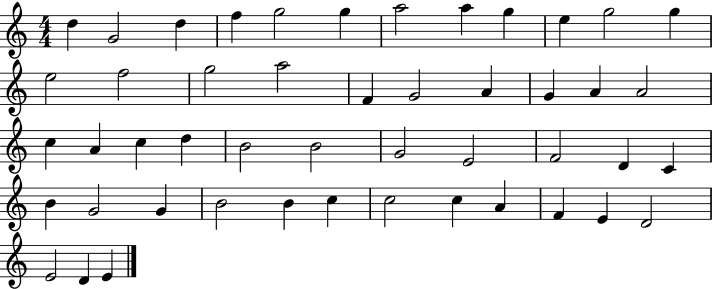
D5/q G4/h D5/q F5/q G5/h G5/q A5/h A5/q G5/q E5/q G5/h G5/q E5/h F5/h G5/h A5/h F4/q G4/h A4/q G4/q A4/q A4/h C5/q A4/q C5/q D5/q B4/h B4/h G4/h E4/h F4/h D4/q C4/q B4/q G4/h G4/q B4/h B4/q C5/q C5/h C5/q A4/q F4/q E4/q D4/h E4/h D4/q E4/q